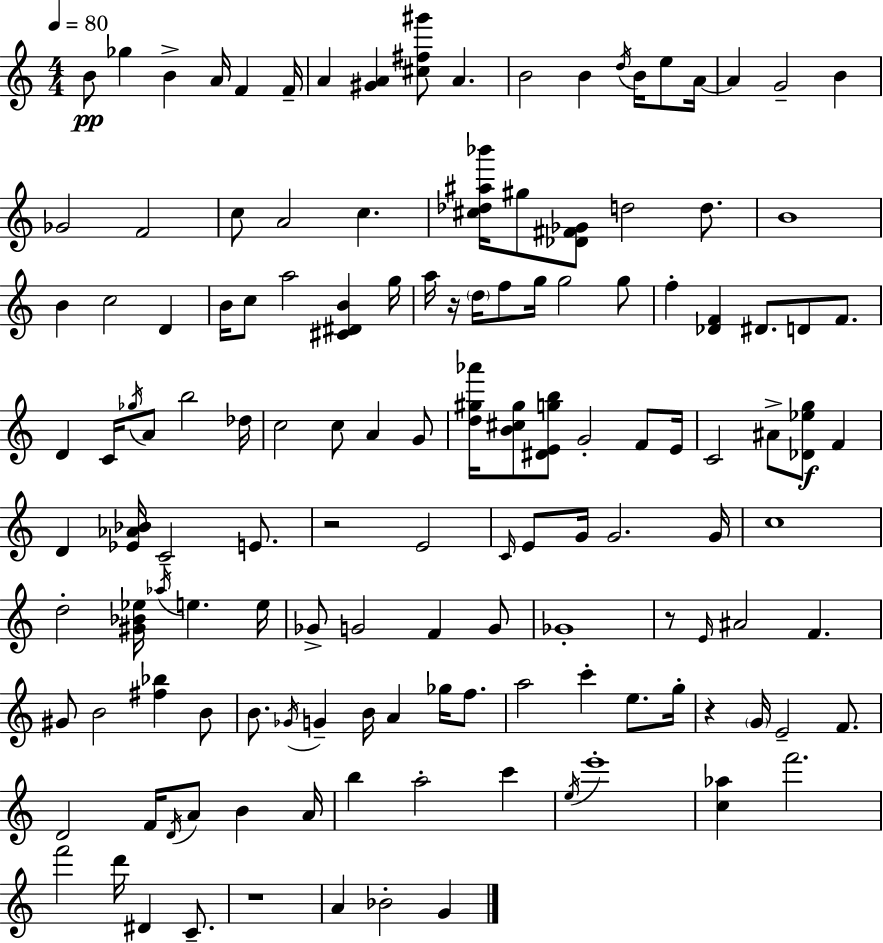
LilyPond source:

{
  \clef treble
  \numericTimeSignature
  \time 4/4
  \key a \minor
  \tempo 4 = 80
  b'8\pp ges''4 b'4-> a'16 f'4 f'16-- | a'4 <gis' a'>4 <cis'' fis'' gis'''>8 a'4. | b'2 b'4 \acciaccatura { d''16 } b'16 e''8 a'16~ | a'4 g'2-- b'4 | \break ges'2 f'2 | c''8 a'2 c''4. | <cis'' des'' ais'' bes'''>16 gis''8 <des' fis' ges'>8 d''2 d''8. | b'1 | \break b'4 c''2 d'4 | b'16 c''8 a''2 <cis' dis' b'>4 g''16 | a''16 r16 \parenthesize d''16 f''8 g''16 g''2 g''8 | f''4-. <des' f'>4 dis'8. d'8 f'8. | \break d'4 c'16 \acciaccatura { ges''16 } a'8 b''2 des''16 | c''2 c''8 a'4 g'8 | <d'' gis'' aes'''>16 <b' cis'' gis''>8 <dis' e' g'' b''>8 g'2-. f'8 e'16 | c'2 ais'8-> <des' ees'' g''>8\f f'4 | \break d'4 <ees' aes' bes'>16 c'2-- e'8. | r2 e'2 | \grace { c'16 } e'8 g'16 g'2. g'16 | c''1 | \break d''2-. <gis' bes' ees''>16 \acciaccatura { aes''16 } e''4. e''16 | ges'8-> g'2 f'4 g'8 | ges'1-. | r8 \grace { e'16 } ais'2 f'4. | \break gis'8 b'2 <fis'' bes''>4 b'8 | b'8. \acciaccatura { ges'16 } g'4-- b'16 a'4 ges''16 f''8. | a''2 c'''4-. e''8. g''16-. | r4 \parenthesize g'16 e'2-- f'8. | \break d'2 f'16 \acciaccatura { d'16 } a'8 b'4 a'16 | b''4 a''2-. c'''4 | \acciaccatura { e''16 } e'''1-. | <c'' aes''>4 f'''2. | \break f'''2 d'''16 dis'4 c'8.-- | r1 | a'4 bes'2-. g'4 | \bar "|."
}